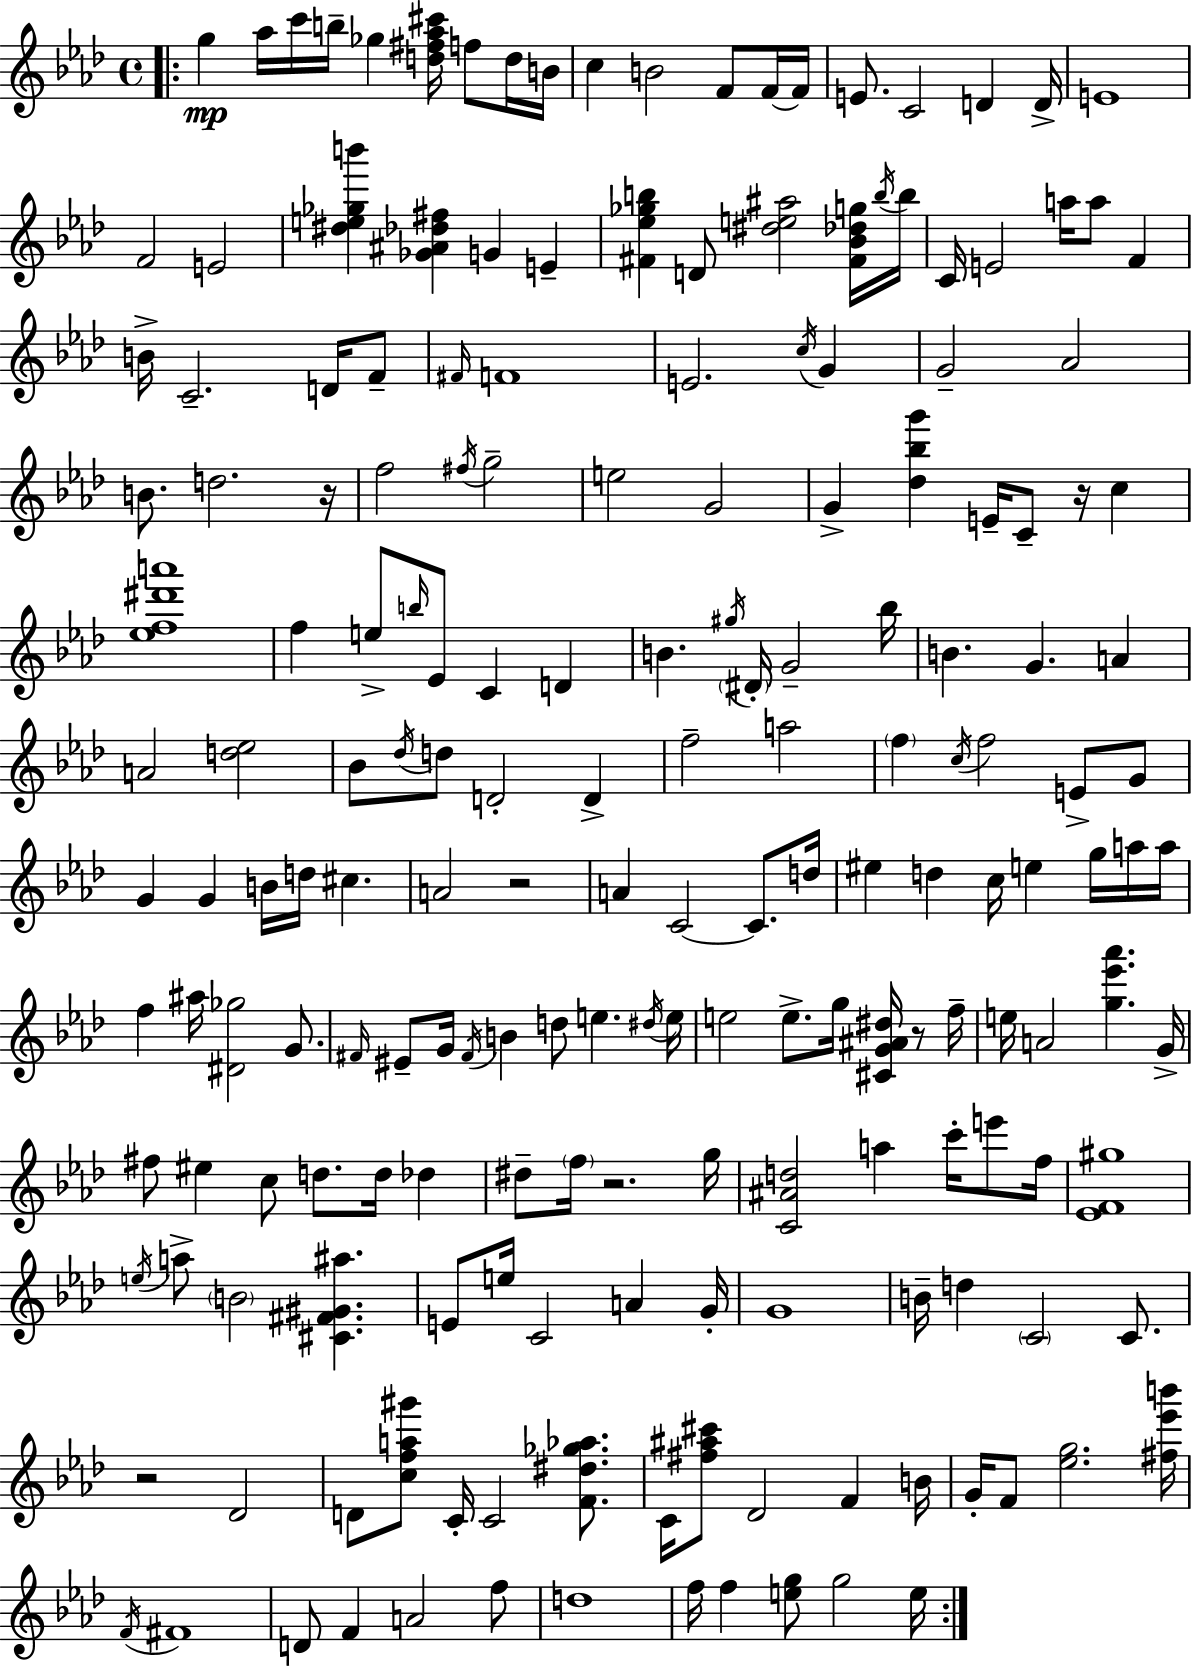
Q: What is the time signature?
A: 4/4